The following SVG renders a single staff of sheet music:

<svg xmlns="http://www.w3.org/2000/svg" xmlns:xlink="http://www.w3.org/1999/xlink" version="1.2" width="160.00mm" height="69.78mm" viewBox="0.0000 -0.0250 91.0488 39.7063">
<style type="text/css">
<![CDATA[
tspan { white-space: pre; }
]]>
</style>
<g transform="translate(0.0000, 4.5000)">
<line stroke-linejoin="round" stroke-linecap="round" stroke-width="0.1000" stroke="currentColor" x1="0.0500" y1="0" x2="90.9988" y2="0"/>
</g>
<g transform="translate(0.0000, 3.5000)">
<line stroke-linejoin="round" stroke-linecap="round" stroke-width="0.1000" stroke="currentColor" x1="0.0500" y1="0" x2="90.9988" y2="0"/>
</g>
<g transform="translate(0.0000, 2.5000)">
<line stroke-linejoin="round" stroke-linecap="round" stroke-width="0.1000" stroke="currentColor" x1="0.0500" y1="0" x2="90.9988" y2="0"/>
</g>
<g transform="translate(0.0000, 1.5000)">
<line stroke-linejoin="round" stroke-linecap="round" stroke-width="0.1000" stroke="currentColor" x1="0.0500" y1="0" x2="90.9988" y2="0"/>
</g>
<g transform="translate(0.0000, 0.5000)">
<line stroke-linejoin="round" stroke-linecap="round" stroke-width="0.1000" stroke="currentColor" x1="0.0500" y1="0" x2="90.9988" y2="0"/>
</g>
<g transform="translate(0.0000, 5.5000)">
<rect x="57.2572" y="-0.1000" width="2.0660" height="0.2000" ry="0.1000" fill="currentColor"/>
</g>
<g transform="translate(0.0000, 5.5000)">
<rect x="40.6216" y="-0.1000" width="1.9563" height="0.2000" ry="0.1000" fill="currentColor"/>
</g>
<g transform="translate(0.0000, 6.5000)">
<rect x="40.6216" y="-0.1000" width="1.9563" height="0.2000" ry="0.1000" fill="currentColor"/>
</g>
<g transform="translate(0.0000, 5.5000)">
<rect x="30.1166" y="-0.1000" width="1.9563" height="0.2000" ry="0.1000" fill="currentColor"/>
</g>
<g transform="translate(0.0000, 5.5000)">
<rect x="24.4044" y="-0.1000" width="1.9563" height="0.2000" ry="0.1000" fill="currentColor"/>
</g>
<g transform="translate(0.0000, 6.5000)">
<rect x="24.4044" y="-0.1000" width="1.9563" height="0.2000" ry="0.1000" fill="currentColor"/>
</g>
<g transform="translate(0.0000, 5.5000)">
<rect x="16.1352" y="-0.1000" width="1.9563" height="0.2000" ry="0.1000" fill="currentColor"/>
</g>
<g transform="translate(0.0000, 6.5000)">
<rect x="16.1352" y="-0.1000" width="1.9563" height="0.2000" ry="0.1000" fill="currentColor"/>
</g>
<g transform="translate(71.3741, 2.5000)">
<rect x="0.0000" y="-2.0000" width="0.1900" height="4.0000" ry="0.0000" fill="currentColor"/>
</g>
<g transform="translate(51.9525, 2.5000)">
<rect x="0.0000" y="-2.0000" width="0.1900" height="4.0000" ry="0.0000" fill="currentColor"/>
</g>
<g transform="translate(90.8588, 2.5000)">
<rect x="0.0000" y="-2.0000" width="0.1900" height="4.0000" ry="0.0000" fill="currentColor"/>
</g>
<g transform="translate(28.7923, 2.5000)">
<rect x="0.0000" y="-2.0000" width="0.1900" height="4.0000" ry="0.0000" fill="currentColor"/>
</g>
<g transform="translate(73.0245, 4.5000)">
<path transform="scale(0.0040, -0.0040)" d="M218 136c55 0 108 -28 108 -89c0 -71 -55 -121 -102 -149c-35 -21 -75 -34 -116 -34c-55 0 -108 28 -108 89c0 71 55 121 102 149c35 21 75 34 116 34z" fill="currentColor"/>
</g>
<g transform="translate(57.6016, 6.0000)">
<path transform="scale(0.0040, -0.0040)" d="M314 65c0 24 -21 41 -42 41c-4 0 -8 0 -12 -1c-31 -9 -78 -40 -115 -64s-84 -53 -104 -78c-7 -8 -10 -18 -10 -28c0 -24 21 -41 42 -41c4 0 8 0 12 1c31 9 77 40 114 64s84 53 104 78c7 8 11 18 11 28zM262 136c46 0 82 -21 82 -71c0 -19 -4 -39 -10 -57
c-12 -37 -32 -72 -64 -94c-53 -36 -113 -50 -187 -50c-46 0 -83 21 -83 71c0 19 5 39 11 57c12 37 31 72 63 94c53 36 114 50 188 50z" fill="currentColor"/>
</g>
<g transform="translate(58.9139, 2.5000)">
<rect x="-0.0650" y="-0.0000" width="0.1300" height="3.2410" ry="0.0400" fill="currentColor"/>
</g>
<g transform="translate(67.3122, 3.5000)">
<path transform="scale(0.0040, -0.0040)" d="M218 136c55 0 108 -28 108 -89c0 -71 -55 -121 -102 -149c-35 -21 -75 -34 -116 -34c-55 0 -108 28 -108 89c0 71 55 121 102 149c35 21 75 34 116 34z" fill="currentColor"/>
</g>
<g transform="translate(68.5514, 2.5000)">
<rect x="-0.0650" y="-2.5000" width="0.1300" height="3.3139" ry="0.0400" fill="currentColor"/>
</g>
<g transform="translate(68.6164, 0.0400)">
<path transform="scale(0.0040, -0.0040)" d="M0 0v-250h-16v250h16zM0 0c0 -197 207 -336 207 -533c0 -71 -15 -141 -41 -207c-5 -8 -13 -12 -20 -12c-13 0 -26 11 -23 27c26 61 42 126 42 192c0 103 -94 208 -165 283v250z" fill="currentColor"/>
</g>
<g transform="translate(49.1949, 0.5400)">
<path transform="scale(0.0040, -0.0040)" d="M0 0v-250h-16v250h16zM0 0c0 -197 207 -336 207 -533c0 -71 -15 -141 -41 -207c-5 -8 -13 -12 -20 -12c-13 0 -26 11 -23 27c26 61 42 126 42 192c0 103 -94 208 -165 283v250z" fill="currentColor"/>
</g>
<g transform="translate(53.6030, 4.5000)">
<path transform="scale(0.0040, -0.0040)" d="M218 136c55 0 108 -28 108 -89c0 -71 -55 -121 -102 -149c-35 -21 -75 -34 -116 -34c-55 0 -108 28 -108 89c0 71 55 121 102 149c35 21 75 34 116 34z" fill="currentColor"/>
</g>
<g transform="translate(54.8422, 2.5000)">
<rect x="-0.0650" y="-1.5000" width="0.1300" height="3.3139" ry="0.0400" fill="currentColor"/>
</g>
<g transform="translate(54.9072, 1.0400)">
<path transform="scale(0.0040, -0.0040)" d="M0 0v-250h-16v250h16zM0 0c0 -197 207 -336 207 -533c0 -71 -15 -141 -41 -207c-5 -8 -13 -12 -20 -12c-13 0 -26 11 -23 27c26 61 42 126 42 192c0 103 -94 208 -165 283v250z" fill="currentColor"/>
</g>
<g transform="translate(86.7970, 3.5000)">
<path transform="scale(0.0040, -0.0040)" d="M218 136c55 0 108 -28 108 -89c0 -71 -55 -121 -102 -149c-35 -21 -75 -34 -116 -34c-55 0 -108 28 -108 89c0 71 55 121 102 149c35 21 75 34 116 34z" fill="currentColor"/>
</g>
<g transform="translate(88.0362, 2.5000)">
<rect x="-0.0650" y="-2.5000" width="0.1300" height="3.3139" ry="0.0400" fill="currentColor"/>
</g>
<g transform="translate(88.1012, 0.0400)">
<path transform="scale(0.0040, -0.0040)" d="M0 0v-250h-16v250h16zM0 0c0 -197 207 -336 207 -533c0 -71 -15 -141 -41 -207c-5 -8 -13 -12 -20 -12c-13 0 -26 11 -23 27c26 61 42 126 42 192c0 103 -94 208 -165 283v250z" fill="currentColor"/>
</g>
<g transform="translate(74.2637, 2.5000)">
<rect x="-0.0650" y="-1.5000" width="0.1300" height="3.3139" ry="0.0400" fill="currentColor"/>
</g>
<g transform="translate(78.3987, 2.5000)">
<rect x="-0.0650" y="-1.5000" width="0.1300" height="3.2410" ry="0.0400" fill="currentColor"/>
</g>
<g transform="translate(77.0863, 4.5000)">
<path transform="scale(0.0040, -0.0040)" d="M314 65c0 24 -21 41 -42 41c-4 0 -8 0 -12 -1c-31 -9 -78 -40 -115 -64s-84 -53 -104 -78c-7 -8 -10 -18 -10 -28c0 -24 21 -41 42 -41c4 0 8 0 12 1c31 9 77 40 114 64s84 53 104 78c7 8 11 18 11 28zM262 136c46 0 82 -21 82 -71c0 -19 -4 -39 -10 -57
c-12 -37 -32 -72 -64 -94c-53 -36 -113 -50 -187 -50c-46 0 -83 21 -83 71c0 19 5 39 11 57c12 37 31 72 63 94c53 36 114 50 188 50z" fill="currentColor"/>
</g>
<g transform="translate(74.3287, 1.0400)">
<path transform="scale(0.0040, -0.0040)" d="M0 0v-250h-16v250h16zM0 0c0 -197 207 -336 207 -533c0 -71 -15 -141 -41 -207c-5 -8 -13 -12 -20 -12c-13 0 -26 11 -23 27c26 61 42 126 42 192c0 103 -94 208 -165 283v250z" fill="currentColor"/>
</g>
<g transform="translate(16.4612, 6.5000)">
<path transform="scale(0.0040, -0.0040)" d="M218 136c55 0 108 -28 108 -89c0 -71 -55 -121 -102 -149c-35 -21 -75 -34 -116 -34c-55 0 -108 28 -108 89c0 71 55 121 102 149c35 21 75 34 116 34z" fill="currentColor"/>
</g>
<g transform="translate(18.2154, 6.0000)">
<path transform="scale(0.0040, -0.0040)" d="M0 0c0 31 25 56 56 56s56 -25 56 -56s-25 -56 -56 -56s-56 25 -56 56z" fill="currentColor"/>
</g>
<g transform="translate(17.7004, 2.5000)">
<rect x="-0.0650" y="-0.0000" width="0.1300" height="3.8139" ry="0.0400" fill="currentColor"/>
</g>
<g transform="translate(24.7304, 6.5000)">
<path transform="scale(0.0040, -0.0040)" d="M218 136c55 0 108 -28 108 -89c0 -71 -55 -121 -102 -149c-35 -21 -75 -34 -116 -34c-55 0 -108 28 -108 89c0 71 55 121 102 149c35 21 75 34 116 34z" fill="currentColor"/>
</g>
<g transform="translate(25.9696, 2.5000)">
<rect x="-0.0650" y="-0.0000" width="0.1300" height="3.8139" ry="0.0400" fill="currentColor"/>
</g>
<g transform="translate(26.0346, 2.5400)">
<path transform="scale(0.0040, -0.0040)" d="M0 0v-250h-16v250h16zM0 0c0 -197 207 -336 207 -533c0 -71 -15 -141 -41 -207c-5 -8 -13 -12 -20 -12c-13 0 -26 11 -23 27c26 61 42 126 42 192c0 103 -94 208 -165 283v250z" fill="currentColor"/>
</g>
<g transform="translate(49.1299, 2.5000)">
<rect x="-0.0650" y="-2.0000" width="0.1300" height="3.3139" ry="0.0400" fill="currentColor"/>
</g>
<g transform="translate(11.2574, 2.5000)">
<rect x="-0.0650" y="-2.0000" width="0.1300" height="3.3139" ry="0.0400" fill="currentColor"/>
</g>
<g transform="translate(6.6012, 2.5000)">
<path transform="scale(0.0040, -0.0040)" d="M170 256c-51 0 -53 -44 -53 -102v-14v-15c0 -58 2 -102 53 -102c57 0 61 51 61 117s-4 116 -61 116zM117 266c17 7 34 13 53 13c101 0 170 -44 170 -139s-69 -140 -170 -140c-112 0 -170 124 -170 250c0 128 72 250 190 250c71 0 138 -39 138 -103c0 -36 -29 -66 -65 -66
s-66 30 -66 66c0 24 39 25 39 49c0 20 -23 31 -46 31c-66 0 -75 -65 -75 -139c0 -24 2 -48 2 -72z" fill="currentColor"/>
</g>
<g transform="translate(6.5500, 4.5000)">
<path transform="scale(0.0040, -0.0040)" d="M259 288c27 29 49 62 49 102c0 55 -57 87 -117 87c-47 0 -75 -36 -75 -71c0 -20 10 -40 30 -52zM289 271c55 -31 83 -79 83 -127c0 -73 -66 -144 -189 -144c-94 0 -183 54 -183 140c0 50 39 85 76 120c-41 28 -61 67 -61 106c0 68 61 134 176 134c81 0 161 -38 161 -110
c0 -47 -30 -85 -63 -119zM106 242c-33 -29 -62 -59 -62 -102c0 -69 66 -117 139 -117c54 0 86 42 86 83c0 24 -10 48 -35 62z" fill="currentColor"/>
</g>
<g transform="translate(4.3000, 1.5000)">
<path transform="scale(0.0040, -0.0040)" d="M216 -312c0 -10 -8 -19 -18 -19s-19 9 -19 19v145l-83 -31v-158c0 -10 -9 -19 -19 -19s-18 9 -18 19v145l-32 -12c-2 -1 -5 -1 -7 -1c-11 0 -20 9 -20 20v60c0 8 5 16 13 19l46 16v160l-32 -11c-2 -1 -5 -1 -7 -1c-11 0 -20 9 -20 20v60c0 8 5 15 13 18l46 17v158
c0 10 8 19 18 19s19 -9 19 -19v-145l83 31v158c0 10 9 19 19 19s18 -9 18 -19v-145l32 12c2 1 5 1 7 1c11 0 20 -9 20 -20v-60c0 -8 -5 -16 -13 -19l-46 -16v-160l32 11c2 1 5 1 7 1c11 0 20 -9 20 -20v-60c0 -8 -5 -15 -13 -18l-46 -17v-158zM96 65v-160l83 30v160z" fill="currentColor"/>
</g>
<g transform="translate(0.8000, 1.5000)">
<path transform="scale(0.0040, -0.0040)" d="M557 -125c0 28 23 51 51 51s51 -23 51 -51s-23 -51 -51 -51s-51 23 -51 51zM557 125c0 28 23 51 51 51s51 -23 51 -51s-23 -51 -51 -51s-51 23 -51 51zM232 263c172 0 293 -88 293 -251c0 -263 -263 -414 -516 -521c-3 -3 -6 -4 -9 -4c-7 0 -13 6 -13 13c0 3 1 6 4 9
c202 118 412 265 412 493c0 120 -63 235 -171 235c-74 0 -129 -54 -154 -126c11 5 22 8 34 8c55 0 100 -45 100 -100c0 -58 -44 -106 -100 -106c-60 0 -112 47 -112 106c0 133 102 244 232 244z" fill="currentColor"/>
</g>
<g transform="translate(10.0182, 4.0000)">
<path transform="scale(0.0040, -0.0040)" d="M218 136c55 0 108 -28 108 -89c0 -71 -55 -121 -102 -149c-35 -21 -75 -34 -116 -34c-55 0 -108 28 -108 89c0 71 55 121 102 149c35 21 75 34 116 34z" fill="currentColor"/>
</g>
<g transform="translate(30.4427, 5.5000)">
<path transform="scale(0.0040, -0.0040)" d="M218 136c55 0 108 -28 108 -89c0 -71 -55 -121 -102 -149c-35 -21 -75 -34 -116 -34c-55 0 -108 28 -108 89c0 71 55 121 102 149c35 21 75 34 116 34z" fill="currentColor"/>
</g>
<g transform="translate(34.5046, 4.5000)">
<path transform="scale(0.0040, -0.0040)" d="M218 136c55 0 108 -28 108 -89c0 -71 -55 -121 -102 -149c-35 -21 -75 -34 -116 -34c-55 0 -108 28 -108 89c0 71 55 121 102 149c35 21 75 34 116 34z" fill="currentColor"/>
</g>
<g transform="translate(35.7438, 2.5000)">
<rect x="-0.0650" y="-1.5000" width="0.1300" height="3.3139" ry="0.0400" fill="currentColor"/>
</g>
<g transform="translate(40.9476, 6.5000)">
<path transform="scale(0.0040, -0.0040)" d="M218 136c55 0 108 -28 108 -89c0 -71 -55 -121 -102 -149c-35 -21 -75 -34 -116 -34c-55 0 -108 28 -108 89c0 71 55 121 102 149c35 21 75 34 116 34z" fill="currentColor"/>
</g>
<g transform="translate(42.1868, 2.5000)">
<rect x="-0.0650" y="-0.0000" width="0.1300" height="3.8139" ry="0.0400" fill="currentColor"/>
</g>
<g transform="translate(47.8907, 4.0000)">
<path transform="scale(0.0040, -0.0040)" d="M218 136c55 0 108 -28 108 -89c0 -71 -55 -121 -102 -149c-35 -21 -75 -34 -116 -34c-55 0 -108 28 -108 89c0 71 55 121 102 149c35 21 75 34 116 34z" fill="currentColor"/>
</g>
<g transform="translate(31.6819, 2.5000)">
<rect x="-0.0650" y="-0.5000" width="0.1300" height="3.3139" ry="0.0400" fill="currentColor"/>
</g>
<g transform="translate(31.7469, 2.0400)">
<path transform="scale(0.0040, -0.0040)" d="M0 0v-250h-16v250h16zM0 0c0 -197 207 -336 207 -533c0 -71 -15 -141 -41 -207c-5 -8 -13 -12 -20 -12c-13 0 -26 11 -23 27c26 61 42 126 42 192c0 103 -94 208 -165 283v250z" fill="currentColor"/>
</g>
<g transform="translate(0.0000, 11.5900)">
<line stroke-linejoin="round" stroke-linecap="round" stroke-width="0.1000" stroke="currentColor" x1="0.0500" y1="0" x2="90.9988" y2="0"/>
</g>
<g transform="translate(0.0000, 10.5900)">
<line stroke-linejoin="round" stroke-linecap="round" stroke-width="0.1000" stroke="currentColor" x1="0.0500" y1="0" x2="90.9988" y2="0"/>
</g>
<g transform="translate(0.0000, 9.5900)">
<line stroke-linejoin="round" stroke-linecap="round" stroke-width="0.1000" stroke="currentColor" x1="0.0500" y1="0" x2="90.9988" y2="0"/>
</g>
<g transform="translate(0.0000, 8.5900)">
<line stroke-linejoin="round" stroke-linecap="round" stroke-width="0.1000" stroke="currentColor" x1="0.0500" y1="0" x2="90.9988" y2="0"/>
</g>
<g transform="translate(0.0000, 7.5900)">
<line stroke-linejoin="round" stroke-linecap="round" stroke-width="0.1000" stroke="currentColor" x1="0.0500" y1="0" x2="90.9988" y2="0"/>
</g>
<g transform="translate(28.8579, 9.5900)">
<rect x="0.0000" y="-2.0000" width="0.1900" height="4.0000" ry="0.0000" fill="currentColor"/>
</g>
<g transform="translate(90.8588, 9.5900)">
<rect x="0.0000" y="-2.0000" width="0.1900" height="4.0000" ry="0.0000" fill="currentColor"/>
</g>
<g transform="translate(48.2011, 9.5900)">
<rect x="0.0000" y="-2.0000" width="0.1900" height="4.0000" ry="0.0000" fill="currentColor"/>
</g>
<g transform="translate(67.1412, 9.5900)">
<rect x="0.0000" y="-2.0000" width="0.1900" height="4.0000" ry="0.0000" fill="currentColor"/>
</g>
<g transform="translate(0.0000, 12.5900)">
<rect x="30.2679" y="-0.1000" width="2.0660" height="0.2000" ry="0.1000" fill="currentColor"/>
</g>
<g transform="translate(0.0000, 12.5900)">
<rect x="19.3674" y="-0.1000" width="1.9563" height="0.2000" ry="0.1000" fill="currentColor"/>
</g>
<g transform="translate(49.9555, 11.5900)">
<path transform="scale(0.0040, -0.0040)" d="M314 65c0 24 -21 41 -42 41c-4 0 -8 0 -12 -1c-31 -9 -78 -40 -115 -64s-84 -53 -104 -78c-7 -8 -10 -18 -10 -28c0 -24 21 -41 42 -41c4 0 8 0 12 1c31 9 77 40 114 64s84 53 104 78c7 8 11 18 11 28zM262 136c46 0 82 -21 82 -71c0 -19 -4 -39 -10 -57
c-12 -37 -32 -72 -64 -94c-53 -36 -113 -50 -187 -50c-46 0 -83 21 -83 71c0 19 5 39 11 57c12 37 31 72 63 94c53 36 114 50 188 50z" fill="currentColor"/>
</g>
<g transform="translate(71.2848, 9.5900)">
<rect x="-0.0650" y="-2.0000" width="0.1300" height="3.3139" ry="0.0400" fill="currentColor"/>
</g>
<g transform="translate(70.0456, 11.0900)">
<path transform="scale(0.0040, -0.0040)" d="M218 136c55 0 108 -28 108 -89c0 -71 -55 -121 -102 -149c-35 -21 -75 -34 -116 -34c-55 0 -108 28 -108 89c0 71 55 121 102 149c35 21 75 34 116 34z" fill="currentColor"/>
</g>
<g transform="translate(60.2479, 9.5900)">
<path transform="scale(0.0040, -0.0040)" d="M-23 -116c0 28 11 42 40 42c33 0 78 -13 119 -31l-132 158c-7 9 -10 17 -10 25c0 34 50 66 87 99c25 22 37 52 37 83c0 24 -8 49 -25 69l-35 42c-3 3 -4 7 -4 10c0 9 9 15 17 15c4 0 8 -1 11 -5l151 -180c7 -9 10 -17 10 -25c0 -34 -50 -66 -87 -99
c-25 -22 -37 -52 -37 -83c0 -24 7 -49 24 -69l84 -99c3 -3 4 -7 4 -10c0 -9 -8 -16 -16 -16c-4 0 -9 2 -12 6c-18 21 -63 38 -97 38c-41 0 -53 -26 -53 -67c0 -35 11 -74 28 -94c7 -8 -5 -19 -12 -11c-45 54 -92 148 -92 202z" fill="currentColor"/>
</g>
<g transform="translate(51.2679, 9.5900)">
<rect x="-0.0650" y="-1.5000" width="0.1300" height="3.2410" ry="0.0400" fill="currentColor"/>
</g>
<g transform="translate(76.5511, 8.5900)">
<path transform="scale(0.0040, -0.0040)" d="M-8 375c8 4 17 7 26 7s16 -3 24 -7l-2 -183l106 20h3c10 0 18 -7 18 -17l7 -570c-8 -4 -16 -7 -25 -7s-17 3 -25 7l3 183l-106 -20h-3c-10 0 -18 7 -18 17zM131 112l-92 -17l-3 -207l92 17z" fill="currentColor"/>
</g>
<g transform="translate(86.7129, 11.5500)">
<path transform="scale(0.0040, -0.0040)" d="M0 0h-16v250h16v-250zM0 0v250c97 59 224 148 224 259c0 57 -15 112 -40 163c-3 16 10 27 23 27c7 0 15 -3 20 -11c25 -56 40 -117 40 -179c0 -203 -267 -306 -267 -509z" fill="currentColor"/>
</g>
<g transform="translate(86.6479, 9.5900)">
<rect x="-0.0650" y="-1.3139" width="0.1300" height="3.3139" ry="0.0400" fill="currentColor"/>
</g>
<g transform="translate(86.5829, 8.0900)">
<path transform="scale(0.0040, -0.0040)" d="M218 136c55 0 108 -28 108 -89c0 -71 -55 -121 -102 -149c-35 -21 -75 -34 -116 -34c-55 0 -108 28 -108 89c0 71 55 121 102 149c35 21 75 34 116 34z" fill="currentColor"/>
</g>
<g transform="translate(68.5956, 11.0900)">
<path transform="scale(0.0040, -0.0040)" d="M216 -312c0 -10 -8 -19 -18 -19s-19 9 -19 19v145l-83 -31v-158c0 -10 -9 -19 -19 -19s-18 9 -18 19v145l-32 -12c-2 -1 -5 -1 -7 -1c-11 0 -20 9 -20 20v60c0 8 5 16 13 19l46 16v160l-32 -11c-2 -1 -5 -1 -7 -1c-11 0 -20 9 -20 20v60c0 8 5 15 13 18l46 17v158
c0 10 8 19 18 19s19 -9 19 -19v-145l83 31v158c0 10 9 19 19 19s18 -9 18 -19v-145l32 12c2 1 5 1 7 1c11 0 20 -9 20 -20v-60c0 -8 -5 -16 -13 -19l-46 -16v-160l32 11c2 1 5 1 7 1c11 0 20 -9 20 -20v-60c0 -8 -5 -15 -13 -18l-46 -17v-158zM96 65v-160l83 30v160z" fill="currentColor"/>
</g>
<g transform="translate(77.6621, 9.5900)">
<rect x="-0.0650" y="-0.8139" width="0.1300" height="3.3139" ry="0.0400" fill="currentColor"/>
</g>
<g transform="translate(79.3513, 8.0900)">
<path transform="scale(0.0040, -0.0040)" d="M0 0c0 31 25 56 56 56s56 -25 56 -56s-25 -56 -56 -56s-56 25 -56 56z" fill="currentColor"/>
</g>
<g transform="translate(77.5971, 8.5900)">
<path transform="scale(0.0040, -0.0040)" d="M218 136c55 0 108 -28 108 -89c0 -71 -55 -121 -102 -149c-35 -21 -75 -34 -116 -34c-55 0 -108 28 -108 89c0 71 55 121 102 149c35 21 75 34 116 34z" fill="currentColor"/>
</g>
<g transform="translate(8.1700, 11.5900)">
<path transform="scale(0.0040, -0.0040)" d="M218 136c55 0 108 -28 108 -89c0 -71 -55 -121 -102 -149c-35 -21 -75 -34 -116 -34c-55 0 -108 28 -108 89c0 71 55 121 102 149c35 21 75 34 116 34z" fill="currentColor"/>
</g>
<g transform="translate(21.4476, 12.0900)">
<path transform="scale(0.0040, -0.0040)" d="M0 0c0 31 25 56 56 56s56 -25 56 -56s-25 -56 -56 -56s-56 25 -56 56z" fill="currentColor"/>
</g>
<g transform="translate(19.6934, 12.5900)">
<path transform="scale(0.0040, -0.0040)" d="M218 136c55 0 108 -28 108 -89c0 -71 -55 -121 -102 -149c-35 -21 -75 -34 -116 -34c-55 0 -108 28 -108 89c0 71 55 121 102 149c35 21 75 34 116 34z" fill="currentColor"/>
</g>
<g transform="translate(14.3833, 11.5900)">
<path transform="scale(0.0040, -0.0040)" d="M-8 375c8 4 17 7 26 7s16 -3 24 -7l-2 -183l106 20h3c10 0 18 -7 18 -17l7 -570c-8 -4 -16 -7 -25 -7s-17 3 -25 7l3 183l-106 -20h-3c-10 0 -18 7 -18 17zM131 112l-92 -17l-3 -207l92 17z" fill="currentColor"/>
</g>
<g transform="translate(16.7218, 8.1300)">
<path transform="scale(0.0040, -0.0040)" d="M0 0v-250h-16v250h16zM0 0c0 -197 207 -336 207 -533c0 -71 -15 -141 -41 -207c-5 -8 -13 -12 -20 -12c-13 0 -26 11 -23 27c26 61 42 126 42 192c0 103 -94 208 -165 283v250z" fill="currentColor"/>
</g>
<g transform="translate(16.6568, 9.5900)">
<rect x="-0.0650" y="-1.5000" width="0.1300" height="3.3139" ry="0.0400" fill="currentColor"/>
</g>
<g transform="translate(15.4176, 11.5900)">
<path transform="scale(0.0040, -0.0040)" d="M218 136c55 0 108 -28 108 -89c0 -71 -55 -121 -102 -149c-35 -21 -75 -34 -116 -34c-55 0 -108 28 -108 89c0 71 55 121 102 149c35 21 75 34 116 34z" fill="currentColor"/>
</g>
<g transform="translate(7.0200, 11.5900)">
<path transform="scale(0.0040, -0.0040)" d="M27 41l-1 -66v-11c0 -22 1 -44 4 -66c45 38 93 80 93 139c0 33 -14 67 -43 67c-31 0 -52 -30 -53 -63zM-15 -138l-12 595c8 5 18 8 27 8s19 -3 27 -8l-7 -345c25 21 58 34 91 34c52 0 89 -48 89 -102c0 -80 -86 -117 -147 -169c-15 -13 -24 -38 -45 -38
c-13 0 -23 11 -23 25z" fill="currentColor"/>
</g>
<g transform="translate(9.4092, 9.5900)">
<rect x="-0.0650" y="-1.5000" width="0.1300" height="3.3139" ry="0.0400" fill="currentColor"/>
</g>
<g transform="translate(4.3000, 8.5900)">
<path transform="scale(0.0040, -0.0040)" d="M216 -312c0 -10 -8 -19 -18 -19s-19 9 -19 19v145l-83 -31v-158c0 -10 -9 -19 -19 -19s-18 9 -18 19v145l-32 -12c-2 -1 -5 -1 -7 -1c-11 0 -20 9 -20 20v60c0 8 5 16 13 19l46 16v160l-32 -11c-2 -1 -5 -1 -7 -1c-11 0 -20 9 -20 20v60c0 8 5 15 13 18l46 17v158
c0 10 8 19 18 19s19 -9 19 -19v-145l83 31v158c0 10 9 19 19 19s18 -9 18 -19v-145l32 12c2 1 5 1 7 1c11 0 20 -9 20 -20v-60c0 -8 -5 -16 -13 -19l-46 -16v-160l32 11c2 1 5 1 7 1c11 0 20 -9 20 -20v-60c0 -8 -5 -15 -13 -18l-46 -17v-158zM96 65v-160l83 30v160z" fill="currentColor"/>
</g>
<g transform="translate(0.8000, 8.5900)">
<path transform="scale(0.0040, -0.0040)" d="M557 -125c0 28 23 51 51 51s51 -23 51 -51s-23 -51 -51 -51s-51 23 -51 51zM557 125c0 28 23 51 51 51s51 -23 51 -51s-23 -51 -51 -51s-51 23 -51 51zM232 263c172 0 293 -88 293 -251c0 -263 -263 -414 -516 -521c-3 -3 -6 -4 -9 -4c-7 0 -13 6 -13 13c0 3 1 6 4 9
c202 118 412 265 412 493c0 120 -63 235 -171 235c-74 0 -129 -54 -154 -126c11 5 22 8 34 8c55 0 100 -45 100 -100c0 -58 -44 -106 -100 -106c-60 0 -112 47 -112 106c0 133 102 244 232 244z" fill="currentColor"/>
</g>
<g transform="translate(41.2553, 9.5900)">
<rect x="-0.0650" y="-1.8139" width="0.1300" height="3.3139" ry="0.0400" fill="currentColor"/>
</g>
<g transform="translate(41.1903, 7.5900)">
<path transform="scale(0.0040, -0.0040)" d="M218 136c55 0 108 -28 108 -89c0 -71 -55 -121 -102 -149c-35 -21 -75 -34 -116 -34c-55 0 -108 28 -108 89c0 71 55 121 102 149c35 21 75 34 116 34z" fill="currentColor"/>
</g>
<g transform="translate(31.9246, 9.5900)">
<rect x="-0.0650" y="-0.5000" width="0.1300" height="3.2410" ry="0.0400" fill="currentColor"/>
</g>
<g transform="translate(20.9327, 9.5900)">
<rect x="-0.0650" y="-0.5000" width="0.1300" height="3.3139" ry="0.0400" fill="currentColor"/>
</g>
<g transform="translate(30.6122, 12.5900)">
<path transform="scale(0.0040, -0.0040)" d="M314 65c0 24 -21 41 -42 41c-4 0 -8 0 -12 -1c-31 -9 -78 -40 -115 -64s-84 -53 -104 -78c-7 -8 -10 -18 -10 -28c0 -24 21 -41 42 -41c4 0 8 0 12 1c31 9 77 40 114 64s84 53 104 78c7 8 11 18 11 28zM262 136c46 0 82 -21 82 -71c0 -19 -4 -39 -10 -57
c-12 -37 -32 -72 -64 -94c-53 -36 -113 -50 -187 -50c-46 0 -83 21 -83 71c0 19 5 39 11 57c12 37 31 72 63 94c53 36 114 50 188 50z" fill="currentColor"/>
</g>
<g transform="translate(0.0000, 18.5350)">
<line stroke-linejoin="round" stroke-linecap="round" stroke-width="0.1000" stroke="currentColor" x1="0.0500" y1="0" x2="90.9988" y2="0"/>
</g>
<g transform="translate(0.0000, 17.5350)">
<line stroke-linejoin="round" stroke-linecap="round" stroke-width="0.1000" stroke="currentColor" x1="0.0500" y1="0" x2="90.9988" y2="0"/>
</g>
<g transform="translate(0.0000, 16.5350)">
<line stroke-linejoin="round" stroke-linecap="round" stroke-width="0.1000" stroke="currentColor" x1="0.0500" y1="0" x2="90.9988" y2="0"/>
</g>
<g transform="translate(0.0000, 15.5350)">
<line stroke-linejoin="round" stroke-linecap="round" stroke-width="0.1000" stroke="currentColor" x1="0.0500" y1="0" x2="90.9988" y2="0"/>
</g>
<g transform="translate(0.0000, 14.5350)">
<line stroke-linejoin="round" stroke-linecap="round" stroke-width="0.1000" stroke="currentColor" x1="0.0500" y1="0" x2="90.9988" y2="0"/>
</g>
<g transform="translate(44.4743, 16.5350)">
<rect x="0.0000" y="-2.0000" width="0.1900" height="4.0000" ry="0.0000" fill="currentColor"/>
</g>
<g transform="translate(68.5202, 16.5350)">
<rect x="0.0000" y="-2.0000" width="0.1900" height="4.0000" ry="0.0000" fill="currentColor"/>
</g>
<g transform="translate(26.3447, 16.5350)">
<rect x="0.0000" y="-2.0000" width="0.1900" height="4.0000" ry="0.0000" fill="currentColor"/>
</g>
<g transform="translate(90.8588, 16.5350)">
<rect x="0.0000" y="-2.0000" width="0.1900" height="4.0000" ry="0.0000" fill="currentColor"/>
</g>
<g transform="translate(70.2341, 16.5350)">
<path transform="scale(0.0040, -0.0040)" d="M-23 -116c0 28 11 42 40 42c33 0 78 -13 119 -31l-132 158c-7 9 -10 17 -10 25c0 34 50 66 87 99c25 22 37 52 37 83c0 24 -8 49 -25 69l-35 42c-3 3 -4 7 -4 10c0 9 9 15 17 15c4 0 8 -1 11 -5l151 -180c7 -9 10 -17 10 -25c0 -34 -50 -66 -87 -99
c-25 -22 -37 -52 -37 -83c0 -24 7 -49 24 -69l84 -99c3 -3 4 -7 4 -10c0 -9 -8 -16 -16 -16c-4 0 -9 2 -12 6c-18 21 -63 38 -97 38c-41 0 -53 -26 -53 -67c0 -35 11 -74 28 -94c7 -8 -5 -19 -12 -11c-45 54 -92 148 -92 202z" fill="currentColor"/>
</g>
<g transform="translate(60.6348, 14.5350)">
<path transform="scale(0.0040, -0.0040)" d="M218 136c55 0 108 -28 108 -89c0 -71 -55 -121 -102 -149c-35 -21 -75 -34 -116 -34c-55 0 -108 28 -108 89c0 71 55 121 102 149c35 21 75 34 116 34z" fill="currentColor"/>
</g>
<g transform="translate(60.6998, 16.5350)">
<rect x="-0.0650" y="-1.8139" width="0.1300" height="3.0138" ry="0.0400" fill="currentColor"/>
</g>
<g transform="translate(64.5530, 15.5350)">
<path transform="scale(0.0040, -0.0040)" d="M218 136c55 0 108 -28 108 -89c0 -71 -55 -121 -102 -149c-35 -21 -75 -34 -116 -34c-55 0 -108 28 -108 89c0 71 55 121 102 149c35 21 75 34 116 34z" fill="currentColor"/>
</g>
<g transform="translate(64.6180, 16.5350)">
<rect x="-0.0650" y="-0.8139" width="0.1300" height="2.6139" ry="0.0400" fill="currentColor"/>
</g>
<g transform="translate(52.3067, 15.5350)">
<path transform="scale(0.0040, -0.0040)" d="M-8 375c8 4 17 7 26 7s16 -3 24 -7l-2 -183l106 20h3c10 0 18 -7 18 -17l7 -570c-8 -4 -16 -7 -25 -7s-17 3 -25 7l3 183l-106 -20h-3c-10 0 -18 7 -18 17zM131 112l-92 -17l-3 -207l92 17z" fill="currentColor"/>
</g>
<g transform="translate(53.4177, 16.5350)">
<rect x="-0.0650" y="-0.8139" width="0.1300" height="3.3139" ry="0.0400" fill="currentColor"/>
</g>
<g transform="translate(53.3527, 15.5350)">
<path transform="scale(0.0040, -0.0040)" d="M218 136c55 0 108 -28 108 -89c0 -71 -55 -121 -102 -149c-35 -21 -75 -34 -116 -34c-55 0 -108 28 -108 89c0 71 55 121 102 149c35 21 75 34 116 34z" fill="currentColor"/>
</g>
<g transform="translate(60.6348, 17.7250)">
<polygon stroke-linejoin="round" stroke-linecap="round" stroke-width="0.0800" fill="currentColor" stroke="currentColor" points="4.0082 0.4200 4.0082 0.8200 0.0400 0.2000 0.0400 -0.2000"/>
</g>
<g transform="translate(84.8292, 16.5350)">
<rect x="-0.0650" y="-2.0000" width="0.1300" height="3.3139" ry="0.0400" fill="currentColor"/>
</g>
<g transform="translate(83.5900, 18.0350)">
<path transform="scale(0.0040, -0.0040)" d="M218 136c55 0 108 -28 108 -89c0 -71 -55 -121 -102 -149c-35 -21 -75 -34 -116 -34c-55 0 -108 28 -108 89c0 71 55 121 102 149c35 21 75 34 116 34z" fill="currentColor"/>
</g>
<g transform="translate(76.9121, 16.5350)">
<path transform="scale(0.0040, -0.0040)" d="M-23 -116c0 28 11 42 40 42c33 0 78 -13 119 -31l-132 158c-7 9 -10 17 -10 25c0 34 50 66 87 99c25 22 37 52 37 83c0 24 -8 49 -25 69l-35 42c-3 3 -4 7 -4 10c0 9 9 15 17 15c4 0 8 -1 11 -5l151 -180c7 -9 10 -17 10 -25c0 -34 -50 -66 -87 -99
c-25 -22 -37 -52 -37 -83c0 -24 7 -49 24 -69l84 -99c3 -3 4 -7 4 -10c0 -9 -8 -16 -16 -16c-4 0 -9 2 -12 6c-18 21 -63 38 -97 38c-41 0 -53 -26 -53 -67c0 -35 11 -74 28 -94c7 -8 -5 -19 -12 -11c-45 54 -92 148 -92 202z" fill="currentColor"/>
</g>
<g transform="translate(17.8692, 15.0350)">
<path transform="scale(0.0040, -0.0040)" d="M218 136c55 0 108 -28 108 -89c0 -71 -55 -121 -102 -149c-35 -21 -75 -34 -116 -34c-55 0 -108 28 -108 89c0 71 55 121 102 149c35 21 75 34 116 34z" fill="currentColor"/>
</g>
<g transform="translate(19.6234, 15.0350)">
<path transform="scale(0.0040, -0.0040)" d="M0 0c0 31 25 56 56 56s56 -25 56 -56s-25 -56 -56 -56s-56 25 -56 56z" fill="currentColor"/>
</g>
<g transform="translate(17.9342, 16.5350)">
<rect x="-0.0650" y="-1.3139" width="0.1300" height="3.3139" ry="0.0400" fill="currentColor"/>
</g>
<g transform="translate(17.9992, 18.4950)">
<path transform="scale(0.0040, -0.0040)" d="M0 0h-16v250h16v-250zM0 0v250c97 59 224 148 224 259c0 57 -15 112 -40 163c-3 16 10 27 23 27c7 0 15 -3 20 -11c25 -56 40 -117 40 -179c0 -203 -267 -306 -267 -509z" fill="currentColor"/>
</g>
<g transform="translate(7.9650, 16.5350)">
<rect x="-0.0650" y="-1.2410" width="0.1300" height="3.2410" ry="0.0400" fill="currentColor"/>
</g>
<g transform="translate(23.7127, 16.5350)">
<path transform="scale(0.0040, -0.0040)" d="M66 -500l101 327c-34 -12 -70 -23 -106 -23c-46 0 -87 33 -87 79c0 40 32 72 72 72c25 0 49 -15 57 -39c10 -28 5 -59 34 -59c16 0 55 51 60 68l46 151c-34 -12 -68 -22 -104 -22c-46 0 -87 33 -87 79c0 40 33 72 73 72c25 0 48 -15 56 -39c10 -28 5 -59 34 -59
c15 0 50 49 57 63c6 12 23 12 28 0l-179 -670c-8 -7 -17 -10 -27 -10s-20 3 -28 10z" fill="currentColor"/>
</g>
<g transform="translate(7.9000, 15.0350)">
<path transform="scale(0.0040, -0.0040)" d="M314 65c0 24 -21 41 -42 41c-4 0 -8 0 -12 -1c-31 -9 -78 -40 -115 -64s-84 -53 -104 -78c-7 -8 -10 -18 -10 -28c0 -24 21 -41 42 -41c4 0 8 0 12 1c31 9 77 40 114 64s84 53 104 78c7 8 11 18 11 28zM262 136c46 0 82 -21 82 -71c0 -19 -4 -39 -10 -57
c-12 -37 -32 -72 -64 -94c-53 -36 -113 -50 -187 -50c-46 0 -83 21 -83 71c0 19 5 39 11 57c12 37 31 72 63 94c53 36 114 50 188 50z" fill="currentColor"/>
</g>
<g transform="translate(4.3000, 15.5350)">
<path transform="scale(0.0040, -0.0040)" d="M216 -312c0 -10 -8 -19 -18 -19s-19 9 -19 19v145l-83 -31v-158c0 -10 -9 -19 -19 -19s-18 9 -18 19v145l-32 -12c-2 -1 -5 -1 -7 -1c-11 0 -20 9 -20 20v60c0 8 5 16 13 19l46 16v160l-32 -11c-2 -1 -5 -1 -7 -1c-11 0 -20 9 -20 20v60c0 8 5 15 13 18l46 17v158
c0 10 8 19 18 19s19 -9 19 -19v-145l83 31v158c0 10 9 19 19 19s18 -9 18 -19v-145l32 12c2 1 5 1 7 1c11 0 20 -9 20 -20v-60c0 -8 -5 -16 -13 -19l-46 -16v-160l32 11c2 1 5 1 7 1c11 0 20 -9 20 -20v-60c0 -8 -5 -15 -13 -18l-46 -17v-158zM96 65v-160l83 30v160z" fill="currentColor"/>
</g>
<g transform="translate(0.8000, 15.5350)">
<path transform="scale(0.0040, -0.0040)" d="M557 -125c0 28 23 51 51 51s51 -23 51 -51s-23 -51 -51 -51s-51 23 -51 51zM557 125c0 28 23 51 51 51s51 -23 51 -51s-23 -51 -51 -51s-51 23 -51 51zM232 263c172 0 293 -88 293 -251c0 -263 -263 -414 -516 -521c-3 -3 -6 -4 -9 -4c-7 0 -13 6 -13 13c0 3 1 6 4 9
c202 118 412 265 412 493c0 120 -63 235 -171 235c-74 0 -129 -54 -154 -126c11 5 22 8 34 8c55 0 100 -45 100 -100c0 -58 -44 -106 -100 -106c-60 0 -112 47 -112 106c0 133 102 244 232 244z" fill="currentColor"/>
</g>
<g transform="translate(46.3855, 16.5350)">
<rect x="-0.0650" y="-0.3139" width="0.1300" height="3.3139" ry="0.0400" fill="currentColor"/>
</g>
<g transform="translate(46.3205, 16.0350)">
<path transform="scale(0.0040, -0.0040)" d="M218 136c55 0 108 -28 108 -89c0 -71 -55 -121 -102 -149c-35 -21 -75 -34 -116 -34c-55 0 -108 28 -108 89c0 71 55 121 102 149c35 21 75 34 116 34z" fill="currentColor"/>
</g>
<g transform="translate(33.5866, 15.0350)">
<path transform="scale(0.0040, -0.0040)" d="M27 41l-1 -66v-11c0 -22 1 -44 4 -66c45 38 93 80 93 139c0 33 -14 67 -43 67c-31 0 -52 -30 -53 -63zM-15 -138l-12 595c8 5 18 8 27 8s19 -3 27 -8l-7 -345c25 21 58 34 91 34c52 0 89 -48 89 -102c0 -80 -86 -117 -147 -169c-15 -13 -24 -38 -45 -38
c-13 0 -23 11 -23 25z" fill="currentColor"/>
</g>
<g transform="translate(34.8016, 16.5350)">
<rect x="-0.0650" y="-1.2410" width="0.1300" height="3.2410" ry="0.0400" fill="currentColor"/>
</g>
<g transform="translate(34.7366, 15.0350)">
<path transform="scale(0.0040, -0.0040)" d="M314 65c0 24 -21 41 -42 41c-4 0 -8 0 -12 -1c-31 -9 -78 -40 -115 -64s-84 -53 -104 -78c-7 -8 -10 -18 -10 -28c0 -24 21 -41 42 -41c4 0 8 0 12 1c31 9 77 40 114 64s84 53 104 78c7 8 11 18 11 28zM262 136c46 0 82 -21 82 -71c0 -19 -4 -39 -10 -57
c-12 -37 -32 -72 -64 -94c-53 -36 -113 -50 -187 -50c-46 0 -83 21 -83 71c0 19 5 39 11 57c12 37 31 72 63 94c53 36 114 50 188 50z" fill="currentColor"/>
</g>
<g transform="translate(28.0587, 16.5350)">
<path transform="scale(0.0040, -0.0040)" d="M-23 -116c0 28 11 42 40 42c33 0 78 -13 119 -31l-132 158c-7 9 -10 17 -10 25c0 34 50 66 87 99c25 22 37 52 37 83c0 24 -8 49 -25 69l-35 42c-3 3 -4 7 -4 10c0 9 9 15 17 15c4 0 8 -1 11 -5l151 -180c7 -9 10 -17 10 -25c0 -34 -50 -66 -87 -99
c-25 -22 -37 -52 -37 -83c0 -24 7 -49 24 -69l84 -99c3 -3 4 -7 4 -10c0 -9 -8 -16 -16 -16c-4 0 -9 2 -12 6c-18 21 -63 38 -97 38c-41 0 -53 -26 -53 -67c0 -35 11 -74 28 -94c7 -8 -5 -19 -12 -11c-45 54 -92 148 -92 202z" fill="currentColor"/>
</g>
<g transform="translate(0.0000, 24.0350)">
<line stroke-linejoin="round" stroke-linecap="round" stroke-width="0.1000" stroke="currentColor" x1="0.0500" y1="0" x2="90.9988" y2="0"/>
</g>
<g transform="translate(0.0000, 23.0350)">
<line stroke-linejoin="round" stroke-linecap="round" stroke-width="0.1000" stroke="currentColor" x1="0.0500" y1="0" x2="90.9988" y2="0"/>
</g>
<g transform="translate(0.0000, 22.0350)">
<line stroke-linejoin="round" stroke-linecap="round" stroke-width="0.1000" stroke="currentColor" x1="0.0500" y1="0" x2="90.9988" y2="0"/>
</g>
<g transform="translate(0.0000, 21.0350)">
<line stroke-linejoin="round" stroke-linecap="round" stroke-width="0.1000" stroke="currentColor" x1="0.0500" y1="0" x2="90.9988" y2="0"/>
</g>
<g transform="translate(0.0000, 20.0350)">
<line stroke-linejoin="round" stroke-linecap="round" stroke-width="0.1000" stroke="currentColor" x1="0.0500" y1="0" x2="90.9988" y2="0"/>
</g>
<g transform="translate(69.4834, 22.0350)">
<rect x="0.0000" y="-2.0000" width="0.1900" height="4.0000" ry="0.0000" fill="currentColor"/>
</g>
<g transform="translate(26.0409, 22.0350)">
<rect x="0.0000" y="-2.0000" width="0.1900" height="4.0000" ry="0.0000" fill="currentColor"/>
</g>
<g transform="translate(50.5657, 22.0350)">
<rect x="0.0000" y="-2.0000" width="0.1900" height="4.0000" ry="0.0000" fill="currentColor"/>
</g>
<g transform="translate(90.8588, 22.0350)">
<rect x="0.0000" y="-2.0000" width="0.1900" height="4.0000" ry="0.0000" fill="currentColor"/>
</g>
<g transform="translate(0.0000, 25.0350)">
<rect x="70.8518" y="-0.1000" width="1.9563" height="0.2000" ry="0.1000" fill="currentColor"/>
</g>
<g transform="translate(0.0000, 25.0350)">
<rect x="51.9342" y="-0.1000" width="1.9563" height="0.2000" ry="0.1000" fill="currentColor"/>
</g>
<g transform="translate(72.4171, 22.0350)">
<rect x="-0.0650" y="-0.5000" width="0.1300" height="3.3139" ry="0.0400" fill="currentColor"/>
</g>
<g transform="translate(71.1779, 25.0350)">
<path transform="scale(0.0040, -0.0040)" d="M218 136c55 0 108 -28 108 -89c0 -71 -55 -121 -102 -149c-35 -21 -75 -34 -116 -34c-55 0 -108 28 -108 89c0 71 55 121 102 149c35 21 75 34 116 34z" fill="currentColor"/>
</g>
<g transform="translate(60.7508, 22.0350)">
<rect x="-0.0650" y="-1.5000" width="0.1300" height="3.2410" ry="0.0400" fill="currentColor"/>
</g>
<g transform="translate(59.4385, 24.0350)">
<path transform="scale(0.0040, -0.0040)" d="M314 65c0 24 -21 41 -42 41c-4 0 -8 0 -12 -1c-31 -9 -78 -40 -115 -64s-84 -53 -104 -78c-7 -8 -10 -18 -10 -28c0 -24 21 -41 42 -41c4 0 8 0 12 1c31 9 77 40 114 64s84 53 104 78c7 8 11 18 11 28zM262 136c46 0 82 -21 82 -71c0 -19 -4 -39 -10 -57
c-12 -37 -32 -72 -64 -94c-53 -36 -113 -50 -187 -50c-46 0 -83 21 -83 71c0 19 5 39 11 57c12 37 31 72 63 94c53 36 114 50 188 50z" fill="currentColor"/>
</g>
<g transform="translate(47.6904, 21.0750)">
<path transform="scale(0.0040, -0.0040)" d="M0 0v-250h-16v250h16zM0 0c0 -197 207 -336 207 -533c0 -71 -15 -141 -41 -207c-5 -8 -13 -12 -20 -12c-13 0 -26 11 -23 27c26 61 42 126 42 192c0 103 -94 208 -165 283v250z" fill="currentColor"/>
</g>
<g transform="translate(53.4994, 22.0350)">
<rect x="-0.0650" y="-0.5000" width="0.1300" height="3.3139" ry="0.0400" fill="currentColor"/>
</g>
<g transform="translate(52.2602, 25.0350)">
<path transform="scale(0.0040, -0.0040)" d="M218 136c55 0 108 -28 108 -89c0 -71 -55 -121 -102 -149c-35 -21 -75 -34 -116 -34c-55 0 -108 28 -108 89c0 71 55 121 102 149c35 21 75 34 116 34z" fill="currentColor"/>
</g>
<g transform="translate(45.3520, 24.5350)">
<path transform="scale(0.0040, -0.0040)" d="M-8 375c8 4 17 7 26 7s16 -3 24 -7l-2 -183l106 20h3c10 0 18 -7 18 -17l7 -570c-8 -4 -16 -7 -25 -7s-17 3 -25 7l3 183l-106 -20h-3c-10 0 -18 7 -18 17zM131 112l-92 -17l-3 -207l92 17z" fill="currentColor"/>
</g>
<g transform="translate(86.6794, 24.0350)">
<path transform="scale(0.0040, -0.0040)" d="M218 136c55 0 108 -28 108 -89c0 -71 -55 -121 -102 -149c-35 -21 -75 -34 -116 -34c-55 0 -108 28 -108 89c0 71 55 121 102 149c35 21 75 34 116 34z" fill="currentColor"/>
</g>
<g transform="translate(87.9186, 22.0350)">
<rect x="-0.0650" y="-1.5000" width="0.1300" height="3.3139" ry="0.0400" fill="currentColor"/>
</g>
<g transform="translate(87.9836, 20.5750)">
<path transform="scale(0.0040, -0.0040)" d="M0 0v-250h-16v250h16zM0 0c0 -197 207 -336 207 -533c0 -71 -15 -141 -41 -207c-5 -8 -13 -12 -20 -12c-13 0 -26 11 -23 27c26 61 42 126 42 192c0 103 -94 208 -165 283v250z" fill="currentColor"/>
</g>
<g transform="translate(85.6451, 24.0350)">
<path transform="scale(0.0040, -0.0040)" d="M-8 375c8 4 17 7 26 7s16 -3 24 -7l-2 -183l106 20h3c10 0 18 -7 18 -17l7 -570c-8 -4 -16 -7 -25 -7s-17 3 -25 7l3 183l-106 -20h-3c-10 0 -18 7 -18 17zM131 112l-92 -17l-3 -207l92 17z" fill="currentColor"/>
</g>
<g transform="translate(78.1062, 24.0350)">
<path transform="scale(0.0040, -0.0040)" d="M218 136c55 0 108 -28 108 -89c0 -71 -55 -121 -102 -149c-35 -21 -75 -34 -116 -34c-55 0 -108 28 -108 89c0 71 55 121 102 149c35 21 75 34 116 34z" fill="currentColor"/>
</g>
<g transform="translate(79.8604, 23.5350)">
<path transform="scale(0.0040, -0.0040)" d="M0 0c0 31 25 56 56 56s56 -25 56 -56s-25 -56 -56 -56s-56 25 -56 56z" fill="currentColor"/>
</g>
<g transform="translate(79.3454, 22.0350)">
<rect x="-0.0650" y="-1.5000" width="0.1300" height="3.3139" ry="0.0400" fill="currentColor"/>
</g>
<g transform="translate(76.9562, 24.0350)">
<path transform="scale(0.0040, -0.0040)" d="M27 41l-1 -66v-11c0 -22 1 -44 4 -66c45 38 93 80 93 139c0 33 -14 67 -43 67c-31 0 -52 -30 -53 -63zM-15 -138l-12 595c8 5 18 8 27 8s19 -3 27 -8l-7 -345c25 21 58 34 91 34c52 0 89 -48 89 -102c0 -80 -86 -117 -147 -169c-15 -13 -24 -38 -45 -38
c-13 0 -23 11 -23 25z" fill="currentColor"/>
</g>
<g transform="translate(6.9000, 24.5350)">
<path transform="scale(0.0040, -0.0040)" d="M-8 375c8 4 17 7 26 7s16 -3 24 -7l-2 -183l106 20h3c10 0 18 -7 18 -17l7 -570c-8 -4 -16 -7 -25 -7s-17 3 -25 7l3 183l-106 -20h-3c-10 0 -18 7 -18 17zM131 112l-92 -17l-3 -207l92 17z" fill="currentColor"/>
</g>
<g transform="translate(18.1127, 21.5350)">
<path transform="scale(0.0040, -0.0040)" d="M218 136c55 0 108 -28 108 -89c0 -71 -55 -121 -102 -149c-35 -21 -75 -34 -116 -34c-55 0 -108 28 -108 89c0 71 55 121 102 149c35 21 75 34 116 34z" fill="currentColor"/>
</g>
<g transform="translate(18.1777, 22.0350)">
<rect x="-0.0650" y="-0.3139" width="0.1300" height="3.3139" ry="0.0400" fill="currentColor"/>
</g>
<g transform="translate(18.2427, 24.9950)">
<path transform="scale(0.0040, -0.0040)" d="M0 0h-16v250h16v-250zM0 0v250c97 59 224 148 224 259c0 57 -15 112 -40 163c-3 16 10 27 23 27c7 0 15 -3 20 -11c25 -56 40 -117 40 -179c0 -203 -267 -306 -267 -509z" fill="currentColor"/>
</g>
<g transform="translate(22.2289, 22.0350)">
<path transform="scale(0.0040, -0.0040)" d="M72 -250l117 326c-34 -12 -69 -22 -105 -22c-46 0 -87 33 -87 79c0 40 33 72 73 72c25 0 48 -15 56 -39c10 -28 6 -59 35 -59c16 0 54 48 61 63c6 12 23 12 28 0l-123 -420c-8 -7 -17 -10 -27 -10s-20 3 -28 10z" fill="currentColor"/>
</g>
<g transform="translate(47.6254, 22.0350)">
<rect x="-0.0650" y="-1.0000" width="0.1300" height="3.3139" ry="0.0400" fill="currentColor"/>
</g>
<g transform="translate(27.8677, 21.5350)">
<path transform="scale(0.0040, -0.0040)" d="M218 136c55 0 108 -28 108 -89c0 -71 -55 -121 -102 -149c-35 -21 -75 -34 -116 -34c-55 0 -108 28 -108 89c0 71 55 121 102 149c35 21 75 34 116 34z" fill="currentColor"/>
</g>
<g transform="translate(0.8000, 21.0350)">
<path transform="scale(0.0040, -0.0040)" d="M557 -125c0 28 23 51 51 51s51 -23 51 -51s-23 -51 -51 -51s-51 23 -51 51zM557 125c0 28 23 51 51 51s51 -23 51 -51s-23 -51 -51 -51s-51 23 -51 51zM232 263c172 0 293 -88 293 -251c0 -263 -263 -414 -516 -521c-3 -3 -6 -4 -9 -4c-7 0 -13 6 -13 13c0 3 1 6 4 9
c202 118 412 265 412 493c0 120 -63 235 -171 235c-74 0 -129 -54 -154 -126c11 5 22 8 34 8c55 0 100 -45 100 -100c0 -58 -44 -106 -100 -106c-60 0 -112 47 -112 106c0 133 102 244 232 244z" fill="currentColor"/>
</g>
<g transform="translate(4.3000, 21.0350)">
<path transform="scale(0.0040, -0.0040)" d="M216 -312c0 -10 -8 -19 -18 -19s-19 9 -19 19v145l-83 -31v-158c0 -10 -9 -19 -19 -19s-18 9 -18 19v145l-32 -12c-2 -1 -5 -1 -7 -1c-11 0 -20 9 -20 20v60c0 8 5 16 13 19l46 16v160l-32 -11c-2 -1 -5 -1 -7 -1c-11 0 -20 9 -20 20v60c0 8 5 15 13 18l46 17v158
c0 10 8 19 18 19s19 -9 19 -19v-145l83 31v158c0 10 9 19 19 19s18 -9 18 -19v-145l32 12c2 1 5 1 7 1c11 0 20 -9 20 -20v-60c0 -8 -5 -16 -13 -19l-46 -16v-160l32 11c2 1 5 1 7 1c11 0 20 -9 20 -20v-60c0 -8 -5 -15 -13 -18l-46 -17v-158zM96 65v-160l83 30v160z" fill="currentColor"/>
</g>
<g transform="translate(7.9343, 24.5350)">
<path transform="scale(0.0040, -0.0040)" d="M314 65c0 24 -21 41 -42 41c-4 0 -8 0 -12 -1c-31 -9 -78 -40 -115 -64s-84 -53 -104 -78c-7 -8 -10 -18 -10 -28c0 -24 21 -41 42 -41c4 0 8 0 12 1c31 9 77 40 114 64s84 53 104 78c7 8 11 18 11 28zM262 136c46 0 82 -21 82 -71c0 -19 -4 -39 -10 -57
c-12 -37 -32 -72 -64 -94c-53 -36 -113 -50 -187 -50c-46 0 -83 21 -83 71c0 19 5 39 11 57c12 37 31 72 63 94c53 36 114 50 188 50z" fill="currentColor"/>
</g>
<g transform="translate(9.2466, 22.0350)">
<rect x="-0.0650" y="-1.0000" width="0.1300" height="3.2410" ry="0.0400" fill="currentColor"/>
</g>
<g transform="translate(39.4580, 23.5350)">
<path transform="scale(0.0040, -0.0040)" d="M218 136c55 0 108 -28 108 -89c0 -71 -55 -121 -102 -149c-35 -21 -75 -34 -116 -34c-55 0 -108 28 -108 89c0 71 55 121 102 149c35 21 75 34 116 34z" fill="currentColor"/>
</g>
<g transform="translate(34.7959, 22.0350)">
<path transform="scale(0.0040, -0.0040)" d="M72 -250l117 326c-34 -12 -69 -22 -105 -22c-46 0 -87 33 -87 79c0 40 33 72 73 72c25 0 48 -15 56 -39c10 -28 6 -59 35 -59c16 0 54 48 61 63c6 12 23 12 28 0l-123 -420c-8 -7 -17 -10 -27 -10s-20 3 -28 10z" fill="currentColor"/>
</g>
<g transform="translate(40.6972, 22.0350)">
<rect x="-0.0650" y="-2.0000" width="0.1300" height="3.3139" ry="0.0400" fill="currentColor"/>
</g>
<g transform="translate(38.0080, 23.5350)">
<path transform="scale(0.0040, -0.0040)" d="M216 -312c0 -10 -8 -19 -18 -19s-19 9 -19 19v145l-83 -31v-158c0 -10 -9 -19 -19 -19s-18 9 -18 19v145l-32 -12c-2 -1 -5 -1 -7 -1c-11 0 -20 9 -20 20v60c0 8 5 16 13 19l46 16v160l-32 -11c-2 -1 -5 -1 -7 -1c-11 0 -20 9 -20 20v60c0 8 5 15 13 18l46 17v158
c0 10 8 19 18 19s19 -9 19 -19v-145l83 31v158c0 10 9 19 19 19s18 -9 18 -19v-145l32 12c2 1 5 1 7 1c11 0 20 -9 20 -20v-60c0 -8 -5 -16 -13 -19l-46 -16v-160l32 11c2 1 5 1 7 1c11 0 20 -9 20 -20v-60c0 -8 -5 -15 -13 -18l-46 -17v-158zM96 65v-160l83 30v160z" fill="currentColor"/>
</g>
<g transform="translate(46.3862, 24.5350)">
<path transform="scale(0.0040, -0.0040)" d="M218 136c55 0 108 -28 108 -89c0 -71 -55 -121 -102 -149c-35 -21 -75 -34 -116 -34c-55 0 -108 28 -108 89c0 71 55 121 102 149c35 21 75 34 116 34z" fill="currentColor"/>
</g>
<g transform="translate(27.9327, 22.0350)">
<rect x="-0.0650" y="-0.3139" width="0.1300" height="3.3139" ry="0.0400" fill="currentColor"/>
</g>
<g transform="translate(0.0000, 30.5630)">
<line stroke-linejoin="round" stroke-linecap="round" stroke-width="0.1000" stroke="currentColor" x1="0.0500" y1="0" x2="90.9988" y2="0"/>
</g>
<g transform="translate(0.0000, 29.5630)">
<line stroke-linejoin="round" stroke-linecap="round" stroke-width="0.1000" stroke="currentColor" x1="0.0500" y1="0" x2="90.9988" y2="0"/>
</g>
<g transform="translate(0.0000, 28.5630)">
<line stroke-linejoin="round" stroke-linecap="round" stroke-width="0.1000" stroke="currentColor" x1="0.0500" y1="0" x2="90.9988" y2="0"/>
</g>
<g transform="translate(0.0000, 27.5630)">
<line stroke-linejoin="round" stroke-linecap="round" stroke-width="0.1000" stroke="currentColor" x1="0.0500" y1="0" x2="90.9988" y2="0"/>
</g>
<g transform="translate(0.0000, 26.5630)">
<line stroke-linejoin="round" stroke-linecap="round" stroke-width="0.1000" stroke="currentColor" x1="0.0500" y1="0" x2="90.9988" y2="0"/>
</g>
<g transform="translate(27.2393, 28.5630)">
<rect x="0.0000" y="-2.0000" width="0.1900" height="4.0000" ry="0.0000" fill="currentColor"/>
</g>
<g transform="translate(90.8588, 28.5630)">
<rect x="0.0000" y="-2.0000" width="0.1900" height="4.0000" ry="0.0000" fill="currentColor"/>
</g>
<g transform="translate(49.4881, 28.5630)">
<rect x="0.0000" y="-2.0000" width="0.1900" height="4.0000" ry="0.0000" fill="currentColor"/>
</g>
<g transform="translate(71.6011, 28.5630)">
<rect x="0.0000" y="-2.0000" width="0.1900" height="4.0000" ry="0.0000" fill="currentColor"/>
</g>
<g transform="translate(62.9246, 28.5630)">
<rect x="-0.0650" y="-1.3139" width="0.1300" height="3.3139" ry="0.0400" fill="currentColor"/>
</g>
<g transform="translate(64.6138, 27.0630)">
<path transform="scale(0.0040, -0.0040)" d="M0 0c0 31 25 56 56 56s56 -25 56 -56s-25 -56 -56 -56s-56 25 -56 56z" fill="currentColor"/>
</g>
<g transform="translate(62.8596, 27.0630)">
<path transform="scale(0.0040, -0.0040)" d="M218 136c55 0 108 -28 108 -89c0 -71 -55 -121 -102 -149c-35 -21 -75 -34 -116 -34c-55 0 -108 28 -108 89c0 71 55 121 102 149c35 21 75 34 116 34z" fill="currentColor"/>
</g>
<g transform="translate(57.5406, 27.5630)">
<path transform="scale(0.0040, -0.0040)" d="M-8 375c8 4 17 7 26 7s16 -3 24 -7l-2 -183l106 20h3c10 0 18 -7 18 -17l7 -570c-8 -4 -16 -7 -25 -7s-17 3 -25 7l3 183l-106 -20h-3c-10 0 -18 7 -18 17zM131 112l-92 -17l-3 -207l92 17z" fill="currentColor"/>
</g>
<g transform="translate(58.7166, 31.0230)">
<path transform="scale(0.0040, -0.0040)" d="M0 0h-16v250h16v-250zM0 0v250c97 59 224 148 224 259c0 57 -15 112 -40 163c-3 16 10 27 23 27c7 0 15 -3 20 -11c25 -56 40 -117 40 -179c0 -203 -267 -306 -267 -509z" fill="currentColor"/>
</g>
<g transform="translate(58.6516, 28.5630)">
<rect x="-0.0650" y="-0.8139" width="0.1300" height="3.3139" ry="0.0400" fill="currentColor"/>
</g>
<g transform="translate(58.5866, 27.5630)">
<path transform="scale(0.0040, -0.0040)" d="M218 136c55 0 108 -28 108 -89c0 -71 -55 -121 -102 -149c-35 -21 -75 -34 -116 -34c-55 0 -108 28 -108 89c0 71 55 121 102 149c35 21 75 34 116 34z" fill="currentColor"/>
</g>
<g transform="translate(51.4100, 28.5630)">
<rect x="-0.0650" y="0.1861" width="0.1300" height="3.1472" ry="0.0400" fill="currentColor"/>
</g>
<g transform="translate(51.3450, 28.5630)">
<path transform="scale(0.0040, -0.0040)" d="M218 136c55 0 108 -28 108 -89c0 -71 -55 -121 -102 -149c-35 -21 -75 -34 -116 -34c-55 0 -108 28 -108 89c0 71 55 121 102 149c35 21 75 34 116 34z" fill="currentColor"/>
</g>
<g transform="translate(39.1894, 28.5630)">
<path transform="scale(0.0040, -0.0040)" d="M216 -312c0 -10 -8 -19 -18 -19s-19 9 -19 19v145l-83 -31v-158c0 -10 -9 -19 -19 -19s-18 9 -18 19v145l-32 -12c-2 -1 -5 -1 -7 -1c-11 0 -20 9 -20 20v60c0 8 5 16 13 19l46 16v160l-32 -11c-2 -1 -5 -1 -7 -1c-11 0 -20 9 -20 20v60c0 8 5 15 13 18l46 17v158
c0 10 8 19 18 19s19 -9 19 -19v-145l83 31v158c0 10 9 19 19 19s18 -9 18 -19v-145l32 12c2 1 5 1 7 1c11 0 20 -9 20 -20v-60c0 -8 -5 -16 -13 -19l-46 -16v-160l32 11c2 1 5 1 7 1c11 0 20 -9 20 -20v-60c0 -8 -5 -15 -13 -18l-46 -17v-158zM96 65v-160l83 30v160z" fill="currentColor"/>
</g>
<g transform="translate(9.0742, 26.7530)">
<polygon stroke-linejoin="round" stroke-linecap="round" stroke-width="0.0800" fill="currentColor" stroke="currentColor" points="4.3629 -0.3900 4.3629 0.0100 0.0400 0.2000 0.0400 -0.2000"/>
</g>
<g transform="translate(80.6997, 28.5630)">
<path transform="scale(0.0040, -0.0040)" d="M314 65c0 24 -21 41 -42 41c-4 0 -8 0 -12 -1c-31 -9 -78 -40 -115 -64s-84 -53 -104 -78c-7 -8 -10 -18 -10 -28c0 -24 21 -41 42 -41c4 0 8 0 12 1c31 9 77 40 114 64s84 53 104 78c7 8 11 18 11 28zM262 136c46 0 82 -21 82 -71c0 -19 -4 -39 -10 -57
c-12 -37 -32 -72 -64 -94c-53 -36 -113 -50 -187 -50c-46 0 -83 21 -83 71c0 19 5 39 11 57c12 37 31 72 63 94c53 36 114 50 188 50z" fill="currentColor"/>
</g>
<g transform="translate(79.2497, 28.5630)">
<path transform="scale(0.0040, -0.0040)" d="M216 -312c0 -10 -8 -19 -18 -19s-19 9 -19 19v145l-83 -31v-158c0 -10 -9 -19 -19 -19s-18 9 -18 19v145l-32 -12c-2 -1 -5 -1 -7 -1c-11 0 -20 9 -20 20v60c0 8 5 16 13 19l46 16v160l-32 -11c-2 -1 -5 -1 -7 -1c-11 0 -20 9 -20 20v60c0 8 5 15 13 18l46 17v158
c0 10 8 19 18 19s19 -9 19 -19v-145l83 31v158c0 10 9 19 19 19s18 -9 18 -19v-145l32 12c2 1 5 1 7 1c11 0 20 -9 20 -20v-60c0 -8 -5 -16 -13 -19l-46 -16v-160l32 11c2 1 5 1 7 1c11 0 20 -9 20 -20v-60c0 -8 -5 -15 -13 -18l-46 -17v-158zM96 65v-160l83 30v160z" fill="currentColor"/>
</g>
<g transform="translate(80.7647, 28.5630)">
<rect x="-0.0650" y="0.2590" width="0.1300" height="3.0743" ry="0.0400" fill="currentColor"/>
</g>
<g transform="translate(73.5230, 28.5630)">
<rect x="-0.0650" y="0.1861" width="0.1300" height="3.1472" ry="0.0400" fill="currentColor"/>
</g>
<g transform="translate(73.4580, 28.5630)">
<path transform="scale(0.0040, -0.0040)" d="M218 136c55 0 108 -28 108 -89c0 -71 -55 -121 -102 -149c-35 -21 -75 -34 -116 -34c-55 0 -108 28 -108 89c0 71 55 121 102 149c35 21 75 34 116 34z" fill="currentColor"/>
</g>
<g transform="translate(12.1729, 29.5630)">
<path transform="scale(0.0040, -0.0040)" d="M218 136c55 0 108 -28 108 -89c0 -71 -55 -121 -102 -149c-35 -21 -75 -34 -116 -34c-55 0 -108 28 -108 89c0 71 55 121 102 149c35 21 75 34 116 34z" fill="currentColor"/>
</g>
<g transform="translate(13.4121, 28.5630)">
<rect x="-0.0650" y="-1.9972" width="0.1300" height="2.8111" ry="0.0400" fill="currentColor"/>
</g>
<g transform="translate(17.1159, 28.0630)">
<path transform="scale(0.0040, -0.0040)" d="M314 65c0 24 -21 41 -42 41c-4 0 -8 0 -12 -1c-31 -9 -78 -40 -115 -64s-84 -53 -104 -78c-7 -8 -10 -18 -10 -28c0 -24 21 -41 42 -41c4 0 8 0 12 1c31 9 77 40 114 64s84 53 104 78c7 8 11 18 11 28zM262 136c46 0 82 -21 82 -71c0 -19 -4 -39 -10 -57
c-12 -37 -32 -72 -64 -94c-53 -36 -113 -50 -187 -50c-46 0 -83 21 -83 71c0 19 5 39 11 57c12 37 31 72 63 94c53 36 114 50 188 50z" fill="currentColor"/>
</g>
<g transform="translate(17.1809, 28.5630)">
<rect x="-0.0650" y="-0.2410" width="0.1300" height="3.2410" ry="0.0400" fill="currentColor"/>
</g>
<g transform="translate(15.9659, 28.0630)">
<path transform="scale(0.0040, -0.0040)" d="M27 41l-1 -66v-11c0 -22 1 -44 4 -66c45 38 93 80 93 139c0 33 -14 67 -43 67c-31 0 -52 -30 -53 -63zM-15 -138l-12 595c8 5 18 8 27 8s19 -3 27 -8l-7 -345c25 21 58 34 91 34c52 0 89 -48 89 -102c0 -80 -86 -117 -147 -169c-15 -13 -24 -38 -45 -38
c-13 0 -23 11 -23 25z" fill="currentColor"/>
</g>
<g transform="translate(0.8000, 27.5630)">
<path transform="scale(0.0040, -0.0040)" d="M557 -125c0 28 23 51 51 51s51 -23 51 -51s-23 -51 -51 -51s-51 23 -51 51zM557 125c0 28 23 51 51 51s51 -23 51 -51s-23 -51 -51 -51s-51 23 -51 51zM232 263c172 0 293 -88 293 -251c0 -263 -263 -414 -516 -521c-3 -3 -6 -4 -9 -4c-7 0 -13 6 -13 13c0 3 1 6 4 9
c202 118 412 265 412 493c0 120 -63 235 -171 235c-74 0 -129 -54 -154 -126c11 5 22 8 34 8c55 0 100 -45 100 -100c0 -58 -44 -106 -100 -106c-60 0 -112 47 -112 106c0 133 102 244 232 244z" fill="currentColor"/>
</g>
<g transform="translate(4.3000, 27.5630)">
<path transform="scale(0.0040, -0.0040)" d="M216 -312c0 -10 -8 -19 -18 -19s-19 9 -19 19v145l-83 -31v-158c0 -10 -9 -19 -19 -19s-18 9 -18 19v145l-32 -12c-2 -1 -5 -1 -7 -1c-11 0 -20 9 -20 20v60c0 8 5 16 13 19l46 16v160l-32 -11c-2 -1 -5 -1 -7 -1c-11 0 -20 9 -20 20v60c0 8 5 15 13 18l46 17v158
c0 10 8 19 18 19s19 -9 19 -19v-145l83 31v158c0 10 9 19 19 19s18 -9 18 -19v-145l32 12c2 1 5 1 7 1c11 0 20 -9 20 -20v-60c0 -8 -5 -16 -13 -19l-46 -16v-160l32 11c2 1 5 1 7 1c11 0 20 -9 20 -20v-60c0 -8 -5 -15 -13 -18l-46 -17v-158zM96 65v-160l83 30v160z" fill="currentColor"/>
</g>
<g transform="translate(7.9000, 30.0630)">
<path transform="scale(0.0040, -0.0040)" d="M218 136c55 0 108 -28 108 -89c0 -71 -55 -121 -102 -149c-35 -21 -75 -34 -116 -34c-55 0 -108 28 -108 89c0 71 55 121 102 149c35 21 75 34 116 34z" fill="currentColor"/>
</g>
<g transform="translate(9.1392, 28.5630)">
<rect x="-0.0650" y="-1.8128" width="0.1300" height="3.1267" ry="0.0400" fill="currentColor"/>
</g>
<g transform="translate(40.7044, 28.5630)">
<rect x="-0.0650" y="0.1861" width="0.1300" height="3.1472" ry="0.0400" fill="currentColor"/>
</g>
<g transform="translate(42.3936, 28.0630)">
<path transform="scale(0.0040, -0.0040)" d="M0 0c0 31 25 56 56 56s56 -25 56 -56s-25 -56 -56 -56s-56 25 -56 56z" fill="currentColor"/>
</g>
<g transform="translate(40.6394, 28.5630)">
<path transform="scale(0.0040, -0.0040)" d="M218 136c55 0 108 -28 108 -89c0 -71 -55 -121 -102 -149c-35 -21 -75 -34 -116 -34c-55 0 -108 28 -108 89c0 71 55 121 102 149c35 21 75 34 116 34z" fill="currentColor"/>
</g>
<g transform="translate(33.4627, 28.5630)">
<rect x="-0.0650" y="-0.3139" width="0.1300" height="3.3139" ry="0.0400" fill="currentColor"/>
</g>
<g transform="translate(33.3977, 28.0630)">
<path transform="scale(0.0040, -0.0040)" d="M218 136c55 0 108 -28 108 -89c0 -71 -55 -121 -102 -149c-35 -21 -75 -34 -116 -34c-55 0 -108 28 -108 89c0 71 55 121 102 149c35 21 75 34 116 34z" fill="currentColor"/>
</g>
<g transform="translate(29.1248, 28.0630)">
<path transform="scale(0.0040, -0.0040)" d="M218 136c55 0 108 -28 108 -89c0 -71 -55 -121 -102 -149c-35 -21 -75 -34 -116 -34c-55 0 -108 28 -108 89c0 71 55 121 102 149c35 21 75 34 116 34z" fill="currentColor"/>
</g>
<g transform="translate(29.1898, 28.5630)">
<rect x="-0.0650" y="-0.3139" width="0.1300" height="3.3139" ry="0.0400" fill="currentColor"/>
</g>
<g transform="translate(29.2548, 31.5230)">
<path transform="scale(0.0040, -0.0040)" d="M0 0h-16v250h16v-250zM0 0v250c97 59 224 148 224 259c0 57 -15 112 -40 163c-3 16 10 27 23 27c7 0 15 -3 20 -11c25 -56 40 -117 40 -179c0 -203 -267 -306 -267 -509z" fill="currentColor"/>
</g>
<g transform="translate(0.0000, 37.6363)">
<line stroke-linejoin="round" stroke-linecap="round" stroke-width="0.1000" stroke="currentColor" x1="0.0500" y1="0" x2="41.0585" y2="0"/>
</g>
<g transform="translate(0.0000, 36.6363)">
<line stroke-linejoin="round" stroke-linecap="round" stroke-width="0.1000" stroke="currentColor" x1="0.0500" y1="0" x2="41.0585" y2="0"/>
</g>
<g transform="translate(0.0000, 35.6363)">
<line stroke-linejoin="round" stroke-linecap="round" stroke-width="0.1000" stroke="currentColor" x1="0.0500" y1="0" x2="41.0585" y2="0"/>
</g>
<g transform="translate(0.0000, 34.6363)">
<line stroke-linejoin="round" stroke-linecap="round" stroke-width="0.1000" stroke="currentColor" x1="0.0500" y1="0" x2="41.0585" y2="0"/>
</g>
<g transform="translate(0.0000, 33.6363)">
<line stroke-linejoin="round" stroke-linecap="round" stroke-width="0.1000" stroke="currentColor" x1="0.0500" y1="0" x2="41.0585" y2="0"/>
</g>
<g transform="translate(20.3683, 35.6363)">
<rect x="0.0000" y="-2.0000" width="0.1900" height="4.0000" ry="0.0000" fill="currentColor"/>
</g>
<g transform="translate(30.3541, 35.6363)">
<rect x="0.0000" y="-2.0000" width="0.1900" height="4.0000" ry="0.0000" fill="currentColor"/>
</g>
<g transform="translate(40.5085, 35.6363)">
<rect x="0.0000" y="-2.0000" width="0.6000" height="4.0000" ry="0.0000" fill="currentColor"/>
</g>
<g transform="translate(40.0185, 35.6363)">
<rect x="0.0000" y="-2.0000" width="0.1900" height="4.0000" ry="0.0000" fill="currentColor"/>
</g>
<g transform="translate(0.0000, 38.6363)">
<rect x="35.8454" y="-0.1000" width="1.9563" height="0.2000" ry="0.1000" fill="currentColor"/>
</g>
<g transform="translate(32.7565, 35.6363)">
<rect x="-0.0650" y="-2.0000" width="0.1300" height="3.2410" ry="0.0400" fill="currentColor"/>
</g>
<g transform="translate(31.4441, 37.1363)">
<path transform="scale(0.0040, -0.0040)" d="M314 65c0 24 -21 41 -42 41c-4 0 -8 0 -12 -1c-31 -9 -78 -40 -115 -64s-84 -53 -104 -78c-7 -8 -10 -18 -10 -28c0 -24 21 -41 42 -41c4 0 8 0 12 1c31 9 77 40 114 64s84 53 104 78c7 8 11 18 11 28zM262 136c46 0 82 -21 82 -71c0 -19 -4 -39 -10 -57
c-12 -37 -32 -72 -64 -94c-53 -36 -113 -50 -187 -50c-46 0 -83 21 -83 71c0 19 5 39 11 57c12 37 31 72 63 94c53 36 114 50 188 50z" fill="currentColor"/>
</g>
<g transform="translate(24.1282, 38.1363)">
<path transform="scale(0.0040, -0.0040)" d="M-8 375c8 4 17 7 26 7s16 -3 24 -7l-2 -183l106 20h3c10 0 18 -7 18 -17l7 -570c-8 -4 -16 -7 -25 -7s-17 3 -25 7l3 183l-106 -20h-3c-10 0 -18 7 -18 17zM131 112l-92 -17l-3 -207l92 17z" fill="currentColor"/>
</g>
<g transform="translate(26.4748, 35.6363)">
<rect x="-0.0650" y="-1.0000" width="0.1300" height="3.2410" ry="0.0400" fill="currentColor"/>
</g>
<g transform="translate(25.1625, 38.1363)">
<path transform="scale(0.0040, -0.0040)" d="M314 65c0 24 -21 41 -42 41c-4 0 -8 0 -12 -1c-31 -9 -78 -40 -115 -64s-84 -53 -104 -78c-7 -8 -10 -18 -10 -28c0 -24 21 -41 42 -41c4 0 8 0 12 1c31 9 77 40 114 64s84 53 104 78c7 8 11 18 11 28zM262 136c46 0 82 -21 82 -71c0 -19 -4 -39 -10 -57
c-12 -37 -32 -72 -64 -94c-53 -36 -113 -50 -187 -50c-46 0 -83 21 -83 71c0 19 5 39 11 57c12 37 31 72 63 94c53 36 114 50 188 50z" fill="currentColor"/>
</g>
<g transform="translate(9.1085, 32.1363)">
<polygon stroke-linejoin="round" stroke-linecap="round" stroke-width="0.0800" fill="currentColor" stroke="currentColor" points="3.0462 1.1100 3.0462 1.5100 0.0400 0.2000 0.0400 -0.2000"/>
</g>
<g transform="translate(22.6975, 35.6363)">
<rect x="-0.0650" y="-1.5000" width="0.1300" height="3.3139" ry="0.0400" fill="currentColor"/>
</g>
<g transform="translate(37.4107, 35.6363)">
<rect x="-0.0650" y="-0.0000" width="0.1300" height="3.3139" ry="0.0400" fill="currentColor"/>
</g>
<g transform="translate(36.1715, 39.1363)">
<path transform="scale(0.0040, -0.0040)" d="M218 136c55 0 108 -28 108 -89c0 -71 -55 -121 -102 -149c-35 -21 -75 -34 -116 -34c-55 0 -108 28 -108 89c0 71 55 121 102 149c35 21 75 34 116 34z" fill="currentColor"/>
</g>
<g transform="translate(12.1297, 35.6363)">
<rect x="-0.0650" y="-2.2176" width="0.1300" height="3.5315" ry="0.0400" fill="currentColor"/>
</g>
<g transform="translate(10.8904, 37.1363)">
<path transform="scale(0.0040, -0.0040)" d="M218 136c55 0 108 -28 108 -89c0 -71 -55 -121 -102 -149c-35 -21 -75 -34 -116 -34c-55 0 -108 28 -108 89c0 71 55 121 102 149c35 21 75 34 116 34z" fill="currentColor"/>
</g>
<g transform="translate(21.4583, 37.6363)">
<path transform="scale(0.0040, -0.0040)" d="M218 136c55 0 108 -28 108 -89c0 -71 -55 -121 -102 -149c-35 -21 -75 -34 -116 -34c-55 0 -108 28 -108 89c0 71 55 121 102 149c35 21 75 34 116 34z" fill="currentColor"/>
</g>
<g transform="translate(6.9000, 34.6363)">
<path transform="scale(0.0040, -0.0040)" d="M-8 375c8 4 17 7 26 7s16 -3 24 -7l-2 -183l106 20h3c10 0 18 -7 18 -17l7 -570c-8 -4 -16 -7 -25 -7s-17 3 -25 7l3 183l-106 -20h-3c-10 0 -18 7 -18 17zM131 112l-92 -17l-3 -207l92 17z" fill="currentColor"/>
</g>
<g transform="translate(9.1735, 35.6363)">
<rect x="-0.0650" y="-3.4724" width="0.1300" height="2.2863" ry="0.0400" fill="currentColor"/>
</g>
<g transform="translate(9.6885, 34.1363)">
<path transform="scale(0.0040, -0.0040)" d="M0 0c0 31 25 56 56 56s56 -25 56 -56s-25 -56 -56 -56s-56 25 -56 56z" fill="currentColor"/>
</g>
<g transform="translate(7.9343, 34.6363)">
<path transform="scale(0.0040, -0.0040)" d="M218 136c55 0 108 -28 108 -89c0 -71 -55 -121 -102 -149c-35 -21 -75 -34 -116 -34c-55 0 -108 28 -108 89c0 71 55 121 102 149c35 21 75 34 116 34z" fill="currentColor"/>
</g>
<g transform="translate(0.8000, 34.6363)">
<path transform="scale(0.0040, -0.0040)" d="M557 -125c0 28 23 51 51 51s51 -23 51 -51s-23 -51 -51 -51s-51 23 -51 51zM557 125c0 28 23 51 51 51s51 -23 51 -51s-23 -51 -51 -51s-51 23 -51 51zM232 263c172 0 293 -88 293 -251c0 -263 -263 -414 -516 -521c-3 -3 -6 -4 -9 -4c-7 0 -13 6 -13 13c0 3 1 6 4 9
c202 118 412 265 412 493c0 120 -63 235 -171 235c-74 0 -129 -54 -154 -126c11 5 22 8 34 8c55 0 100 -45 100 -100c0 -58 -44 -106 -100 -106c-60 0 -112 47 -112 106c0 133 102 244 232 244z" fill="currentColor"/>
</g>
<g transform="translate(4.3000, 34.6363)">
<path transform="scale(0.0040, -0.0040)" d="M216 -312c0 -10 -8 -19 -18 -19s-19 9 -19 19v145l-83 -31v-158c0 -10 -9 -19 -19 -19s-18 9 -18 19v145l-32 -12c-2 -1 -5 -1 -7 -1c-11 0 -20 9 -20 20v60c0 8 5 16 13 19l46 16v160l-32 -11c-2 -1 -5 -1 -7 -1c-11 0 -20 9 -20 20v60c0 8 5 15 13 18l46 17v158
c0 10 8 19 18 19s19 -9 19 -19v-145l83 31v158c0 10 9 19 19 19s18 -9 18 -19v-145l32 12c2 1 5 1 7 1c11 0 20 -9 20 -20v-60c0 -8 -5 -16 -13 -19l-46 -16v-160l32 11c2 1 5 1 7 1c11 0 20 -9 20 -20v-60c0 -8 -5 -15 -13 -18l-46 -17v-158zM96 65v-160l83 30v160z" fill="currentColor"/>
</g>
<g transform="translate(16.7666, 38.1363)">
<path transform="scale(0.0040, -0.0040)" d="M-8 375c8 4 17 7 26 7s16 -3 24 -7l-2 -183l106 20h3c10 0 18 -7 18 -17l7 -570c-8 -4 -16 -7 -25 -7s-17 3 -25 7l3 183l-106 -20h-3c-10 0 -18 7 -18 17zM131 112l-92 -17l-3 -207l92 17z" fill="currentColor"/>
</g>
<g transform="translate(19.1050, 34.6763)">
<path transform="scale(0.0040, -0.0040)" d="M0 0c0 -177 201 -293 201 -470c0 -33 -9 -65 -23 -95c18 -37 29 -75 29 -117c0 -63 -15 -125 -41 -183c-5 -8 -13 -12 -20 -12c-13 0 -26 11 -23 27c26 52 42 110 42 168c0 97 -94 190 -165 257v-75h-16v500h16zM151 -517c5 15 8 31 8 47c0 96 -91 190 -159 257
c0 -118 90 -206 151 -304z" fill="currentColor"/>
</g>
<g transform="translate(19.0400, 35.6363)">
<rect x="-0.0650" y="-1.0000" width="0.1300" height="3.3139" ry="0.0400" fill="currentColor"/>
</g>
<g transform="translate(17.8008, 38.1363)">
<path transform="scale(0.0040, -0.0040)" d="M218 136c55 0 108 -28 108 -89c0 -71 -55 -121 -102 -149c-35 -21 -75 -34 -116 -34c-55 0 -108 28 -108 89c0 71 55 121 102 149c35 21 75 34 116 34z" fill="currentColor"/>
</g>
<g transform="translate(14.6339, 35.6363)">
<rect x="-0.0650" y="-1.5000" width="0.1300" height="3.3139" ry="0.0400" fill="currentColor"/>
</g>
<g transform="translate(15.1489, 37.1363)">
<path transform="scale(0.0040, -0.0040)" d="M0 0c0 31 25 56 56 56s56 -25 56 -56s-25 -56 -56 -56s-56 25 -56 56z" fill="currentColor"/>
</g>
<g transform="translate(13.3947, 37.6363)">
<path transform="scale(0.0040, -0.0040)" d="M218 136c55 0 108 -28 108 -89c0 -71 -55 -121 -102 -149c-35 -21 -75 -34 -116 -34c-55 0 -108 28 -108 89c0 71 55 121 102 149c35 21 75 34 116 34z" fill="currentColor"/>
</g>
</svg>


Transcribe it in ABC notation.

X:1
T:
M:6/8
L:1/8
K:G clef=bass
A,,2 C,,3 C,, | E,, G,,2 C,,2 A,, | G,, D,,4 B,, | G,, G,,4 B,, |
_G,,2 =G,, E,,3 | E,,4 A,2 | G,,4 z2 | ^A,,2 =F,3 G, |
G,4 G,3/2 z/2 | z2 _G,4 | E,2 =F,2 A, =F, | z2 z2 A,,2 |
=F,,4 E, z | E,2 z ^A,,2 =F,, | E,,2 G,,4 | E,,2 _G,,3 =G,, |
A,, B,, _E,4 | E, E,2 ^D,3 | D,2 =F, G,3 | D,2 ^D,4 |
=F,3/2 A,, G,,3 =F,,/2 | G,,2 =F,,4 | A,,4 D,,2 |]